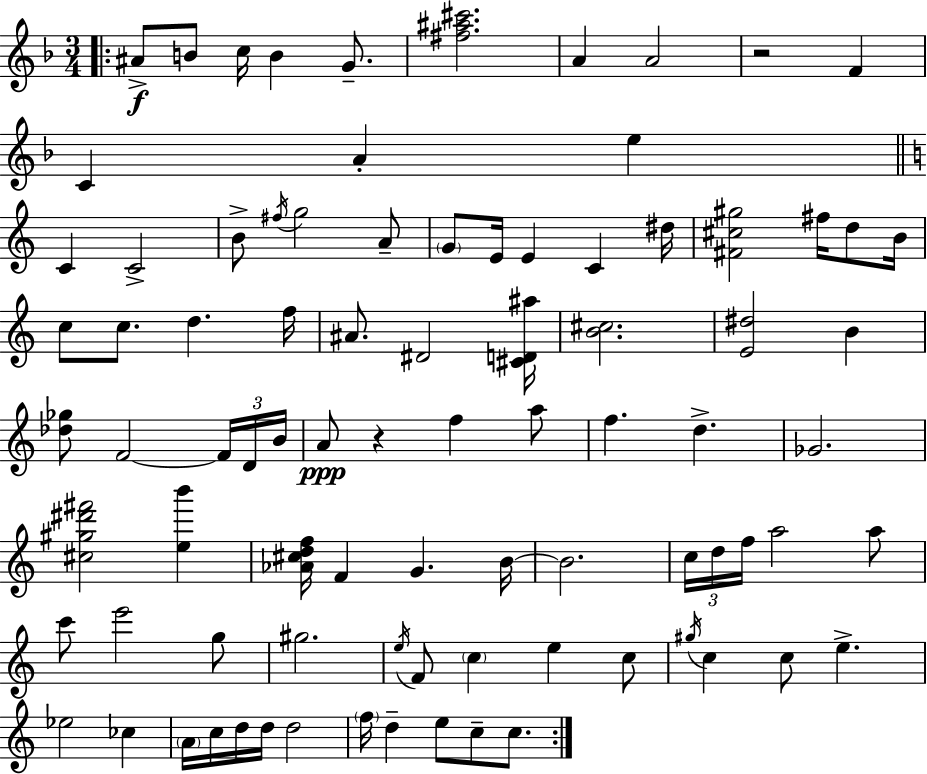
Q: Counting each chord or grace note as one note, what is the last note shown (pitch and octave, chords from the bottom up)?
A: C5